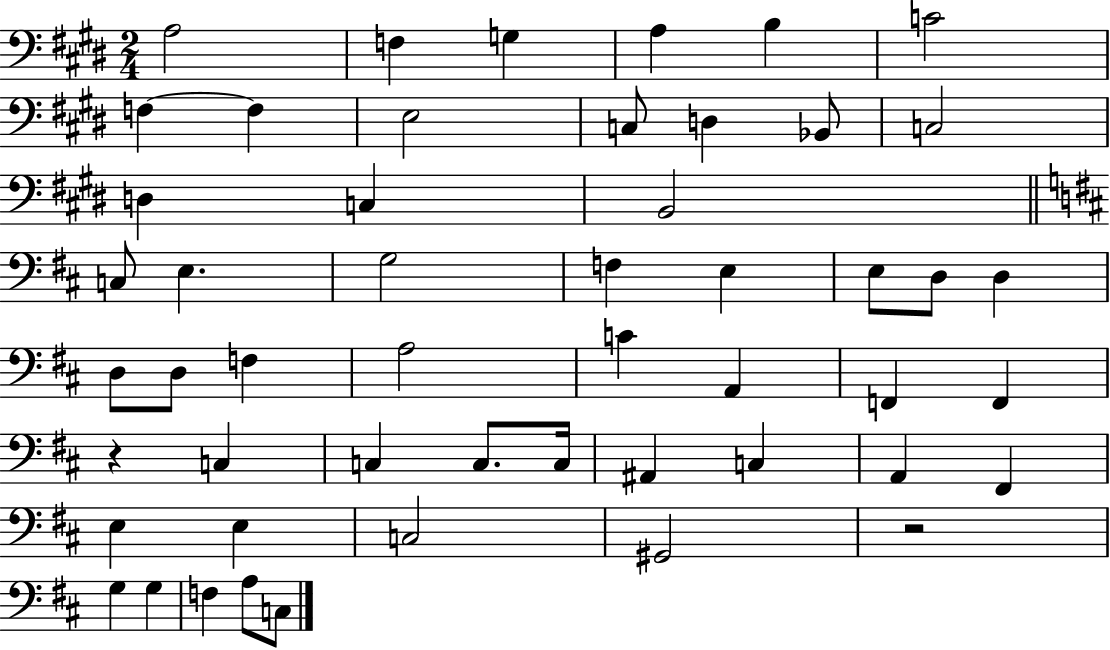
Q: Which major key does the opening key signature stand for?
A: E major